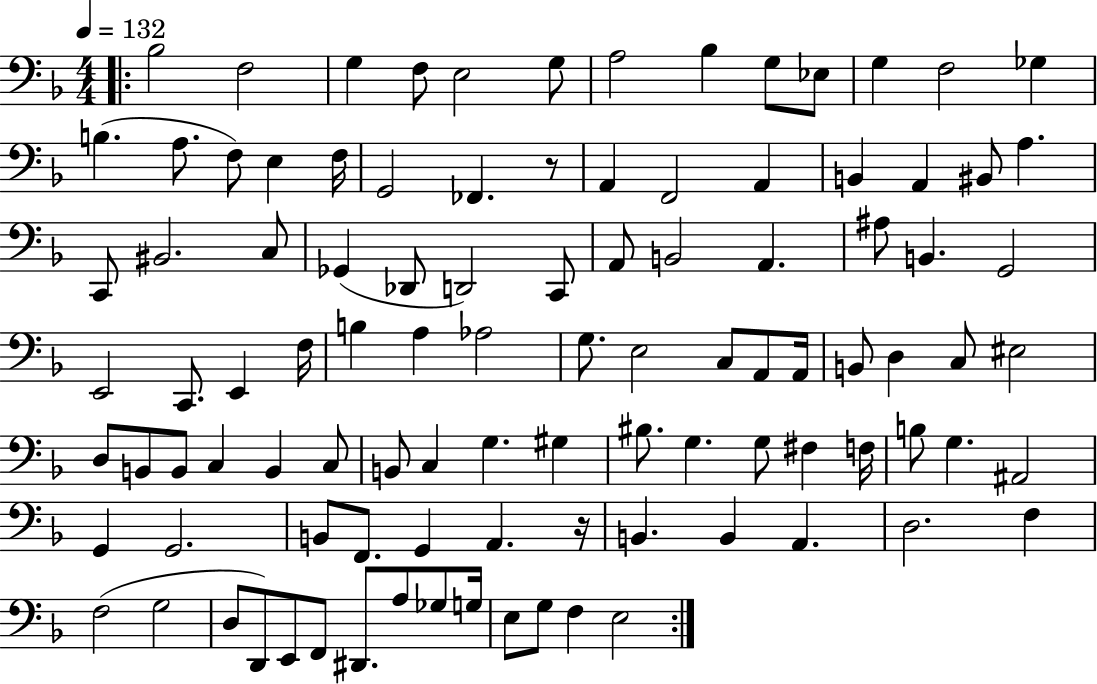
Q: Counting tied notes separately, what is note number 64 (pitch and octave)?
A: C3